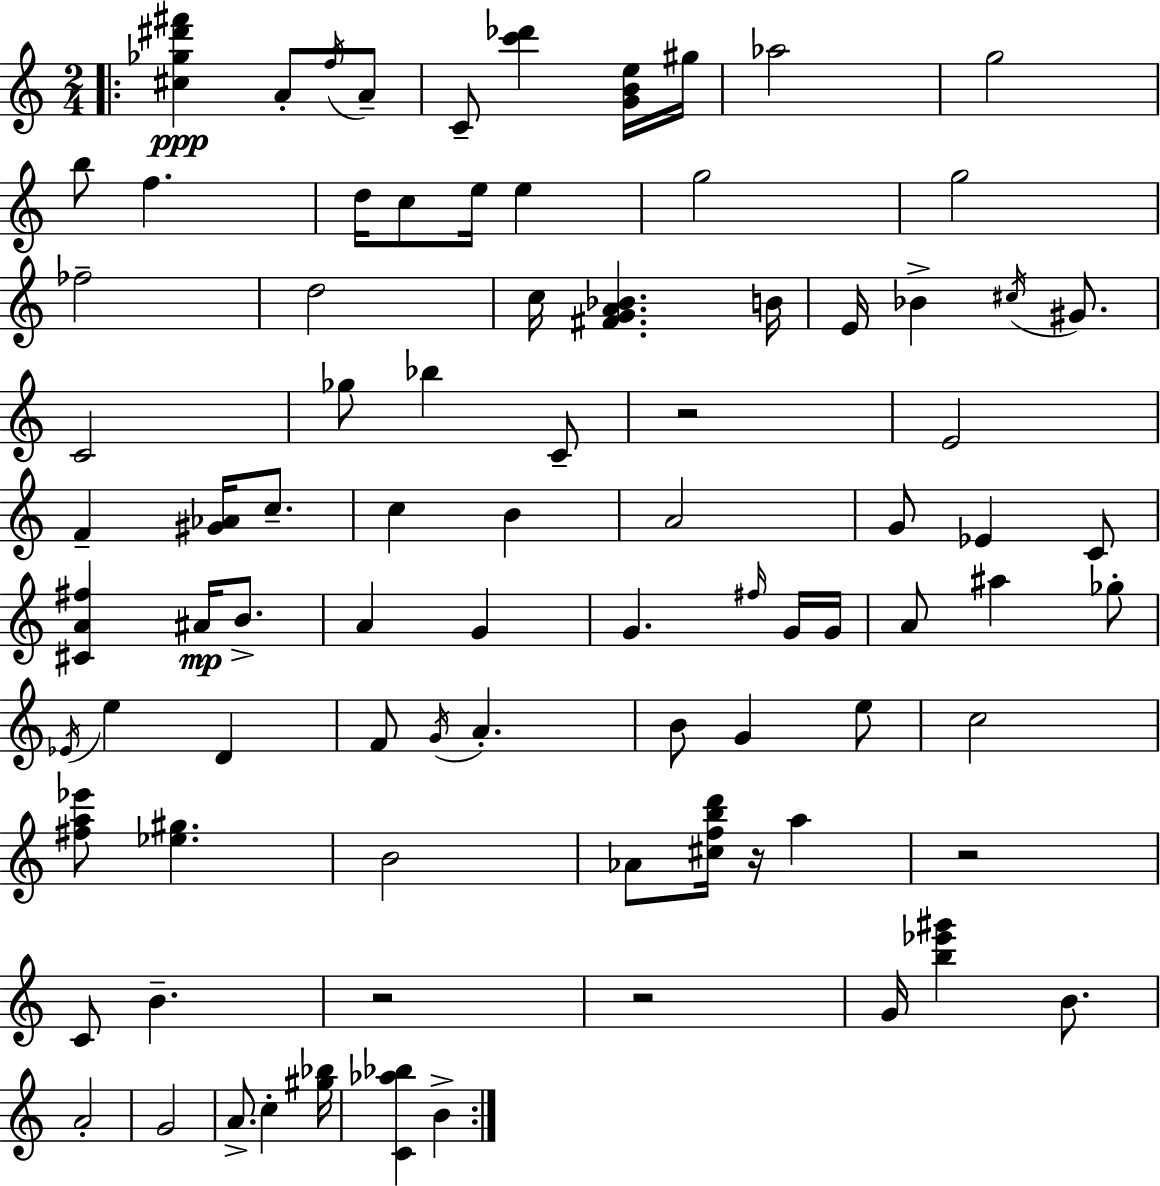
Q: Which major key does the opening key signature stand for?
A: C major